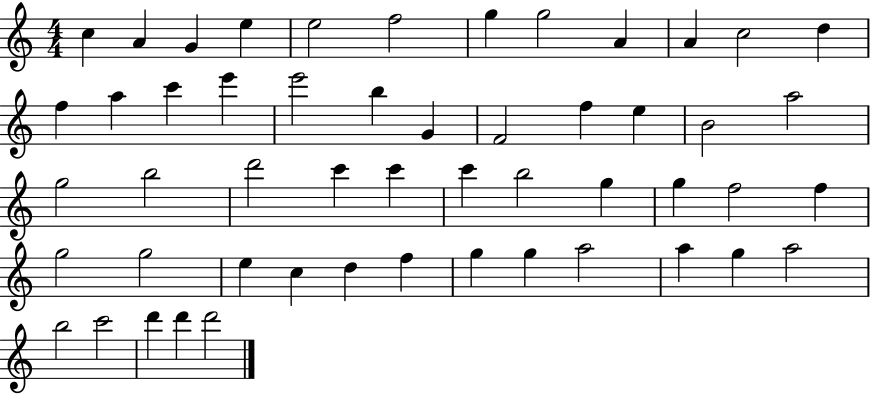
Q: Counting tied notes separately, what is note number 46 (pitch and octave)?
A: G5